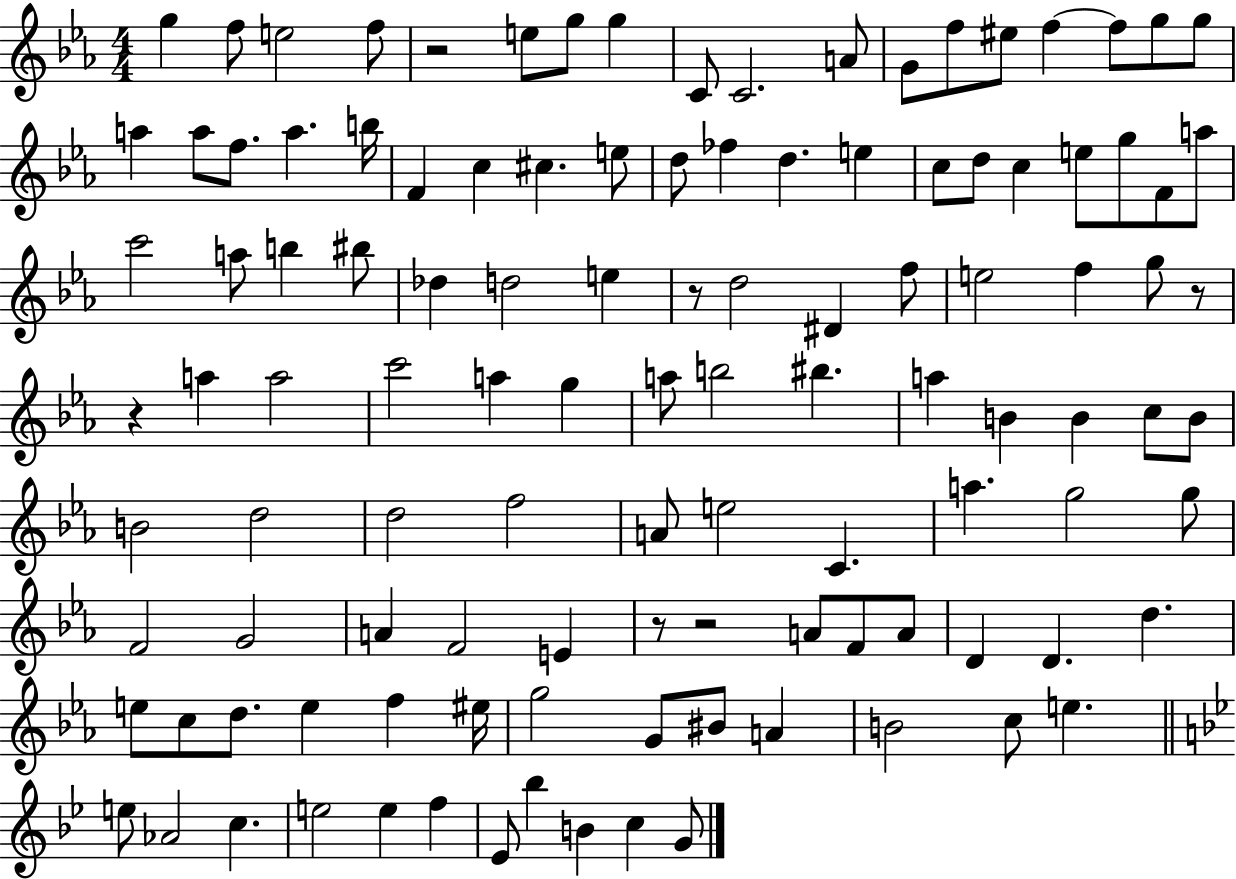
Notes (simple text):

G5/q F5/e E5/h F5/e R/h E5/e G5/e G5/q C4/e C4/h. A4/e G4/e F5/e E#5/e F5/q F5/e G5/e G5/e A5/q A5/e F5/e. A5/q. B5/s F4/q C5/q C#5/q. E5/e D5/e Fb5/q D5/q. E5/q C5/e D5/e C5/q E5/e G5/e F4/e A5/e C6/h A5/e B5/q B#5/e Db5/q D5/h E5/q R/e D5/h D#4/q F5/e E5/h F5/q G5/e R/e R/q A5/q A5/h C6/h A5/q G5/q A5/e B5/h B#5/q. A5/q B4/q B4/q C5/e B4/e B4/h D5/h D5/h F5/h A4/e E5/h C4/q. A5/q. G5/h G5/e F4/h G4/h A4/q F4/h E4/q R/e R/h A4/e F4/e A4/e D4/q D4/q. D5/q. E5/e C5/e D5/e. E5/q F5/q E#5/s G5/h G4/e B#4/e A4/q B4/h C5/e E5/q. E5/e Ab4/h C5/q. E5/h E5/q F5/q Eb4/e Bb5/q B4/q C5/q G4/e